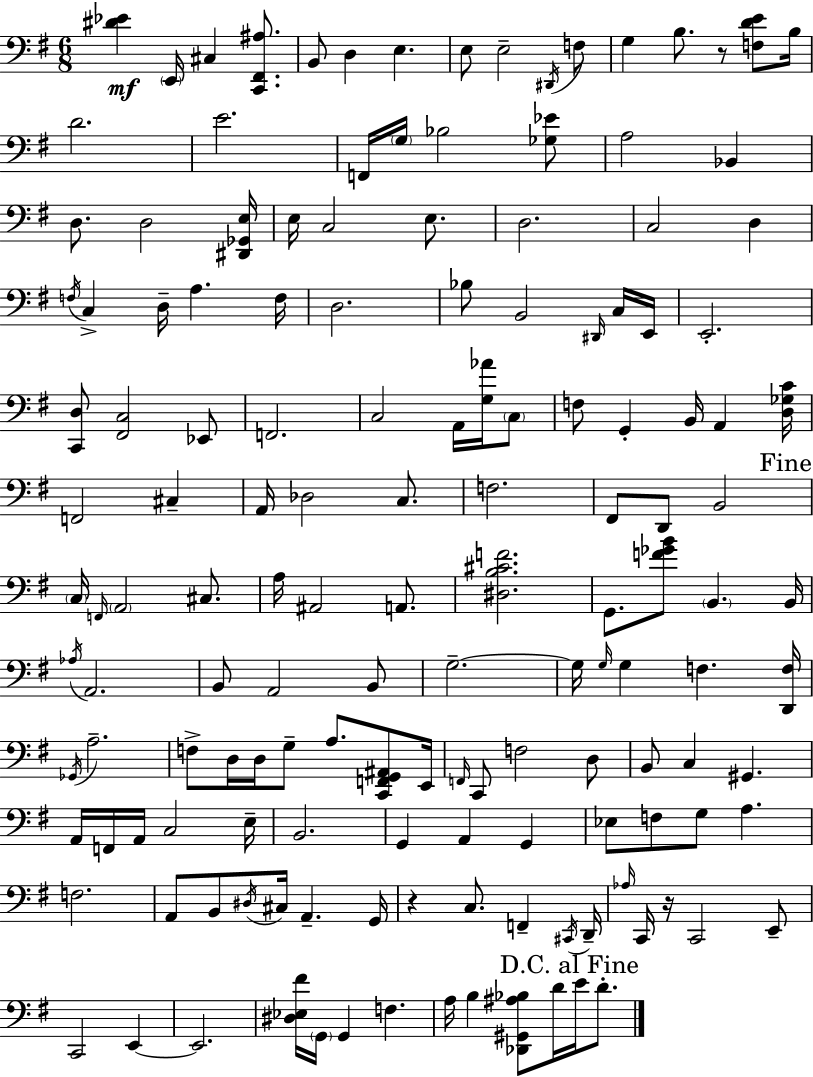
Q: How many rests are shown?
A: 3